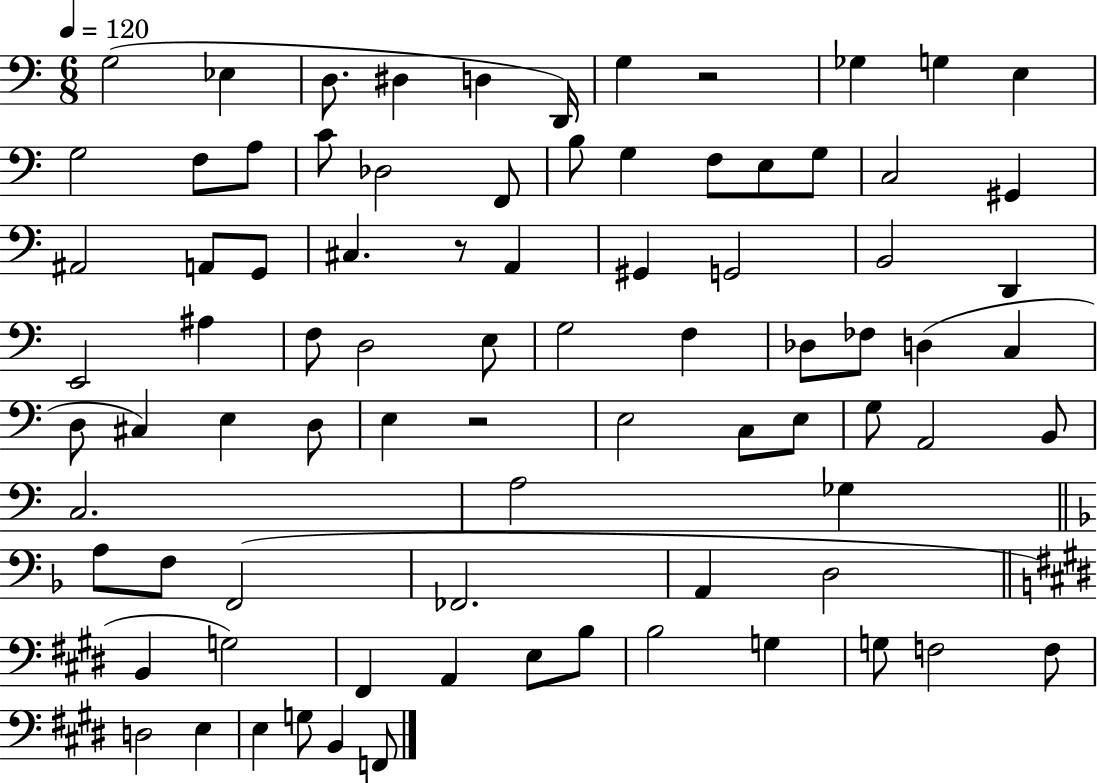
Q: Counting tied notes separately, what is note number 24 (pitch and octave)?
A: A#2